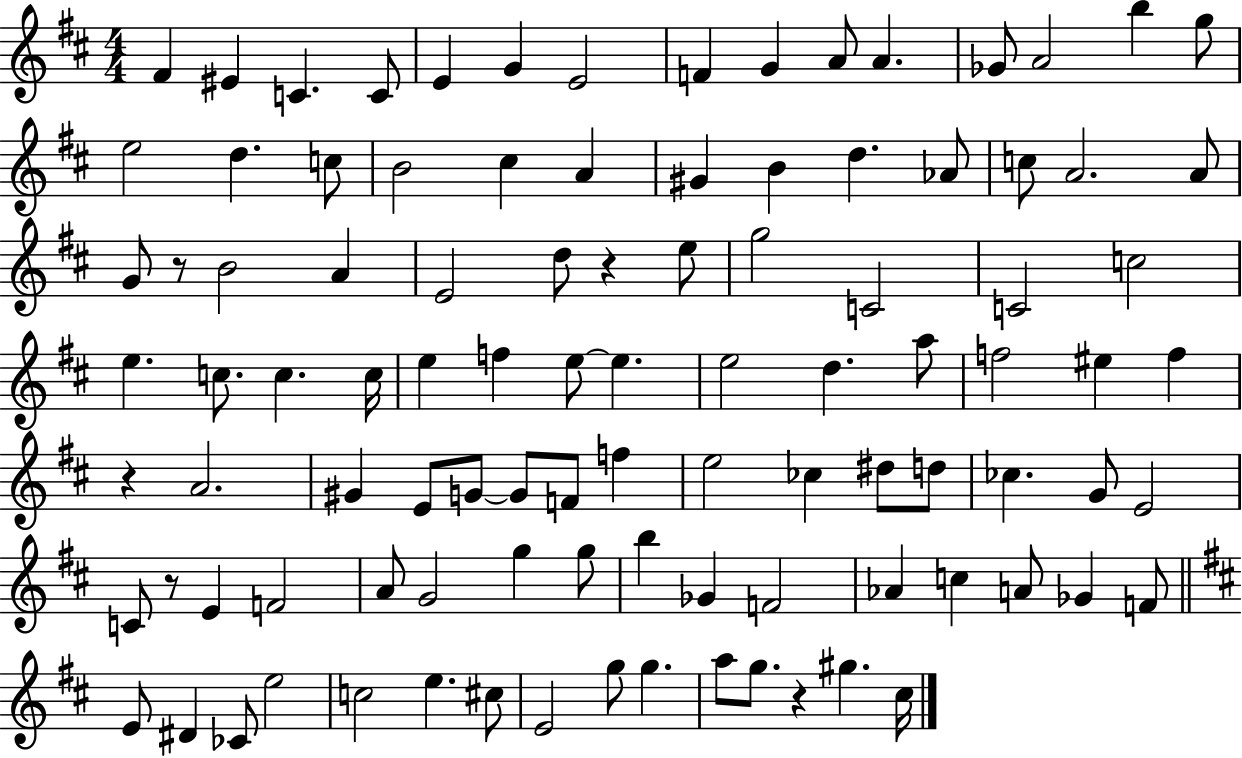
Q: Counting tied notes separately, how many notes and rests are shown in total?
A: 100